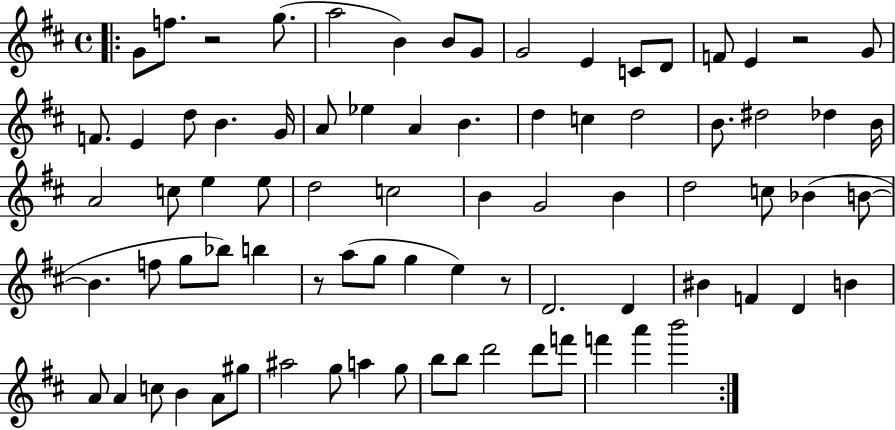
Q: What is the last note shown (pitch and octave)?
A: B6